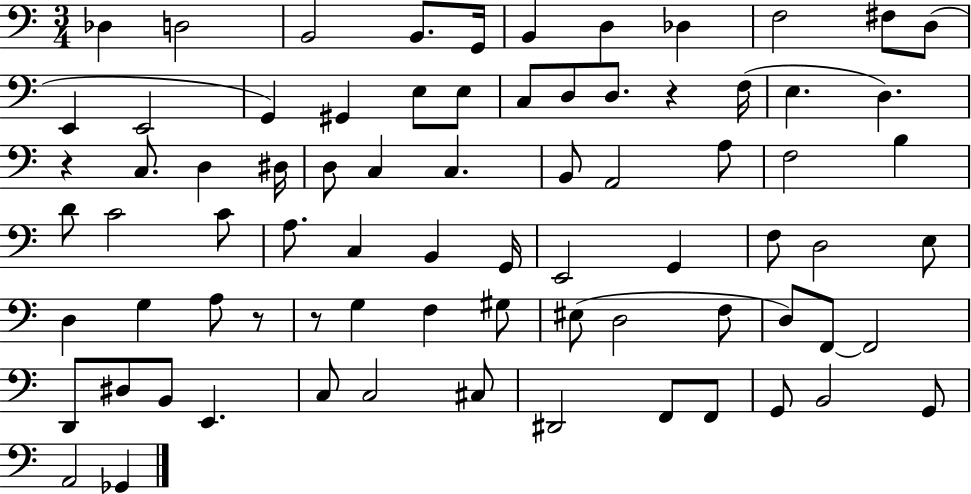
X:1
T:
M:3/4
L:1/8
K:C clef=bass
_D,2 =D,4 | B,,4 B,,3/2 G,,/2 | B,,2 D,2 _D,2 | F,4 ^F, (D, |
E,,2 E,,4 | G,,2) ^G,,2 E, E, | C, D, D,3/2 z2 (F,/2 | E,3 D,3) |
z2 C,3/2 D,2 ^D,/2 | D, C,2 C,3 | B,, A,,4 A, | F,4 B,2 |
D C4 C | A,3/2 C,2 B,,2 G,,/2 | E,,4 G,,2 | F, D,4 E, |
D,2 G,2 A, z | z G,2 F,2 ^G, | (^E, D,4 F, | D,) F,,- F,,4 |
D,, ^D, B,, E,,3 | C, C,4 ^C, | ^D,,4 F,, F,, | G,, B,,4 G,, |
A,,4 _G,,2 |]